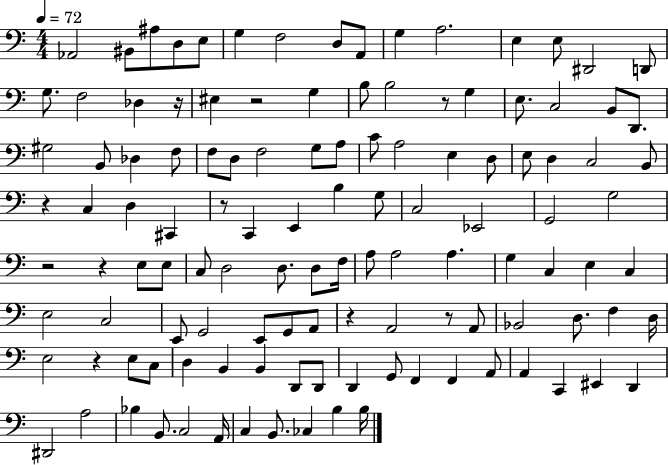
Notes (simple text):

Ab2/h B#2/e A#3/e D3/e E3/e G3/q F3/h D3/e A2/e G3/q A3/h. E3/q E3/e D#2/h D2/e G3/e. F3/h Db3/q R/s E#3/q R/h G3/q B3/e B3/h R/e G3/q E3/e. C3/h B2/e D2/e. G#3/h B2/e Db3/q F3/e F3/e D3/e F3/h G3/e A3/e C4/e A3/h E3/q D3/e E3/e D3/q C3/h B2/e R/q C3/q D3/q C#2/q R/e C2/q E2/q B3/q G3/e C3/h Eb2/h G2/h G3/h R/h R/q E3/e E3/e C3/e D3/h D3/e. D3/e F3/s A3/e A3/h A3/q. G3/q C3/q E3/q C3/q E3/h C3/h E2/e G2/h E2/e G2/e A2/e R/q A2/h R/e A2/e Bb2/h D3/e. F3/q D3/s E3/h R/q E3/e C3/e D3/q B2/q B2/q D2/e D2/e D2/q G2/e F2/q F2/q A2/e A2/q C2/q E#2/q D2/q D#2/h A3/h Bb3/q B2/e. C3/h A2/s C3/q B2/e. Cb3/q B3/q B3/s